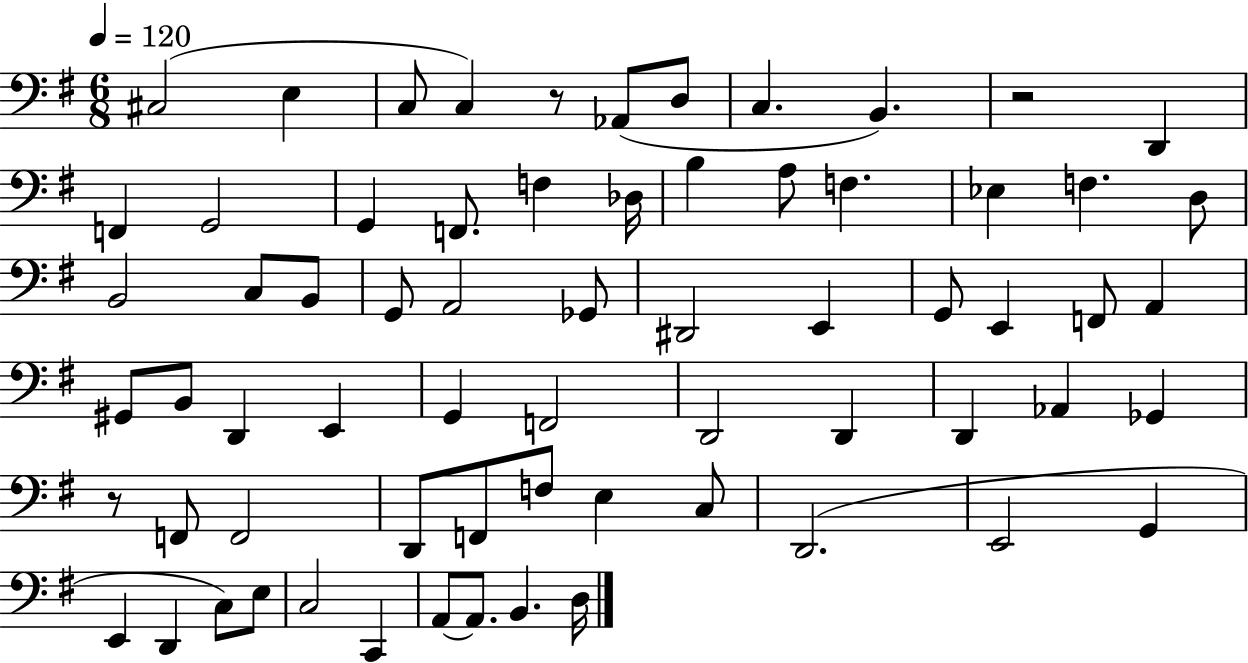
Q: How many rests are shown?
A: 3